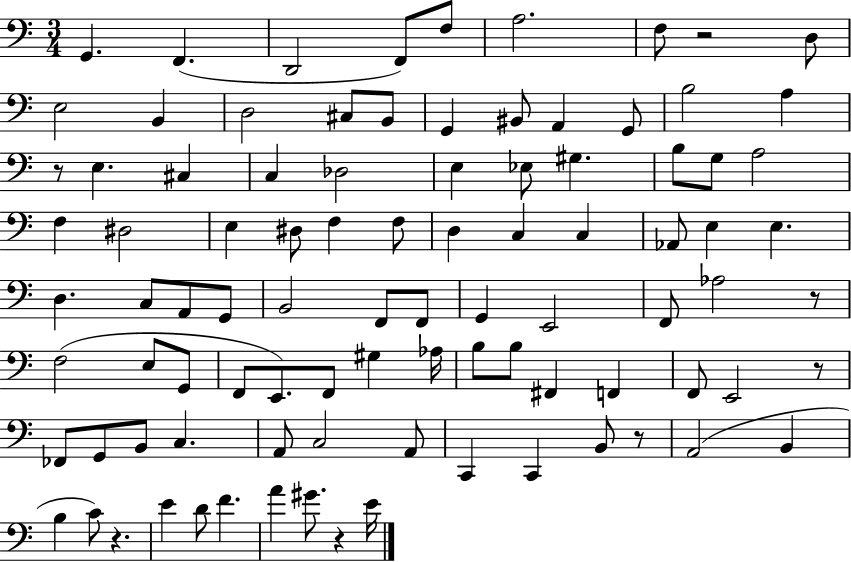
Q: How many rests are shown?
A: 7